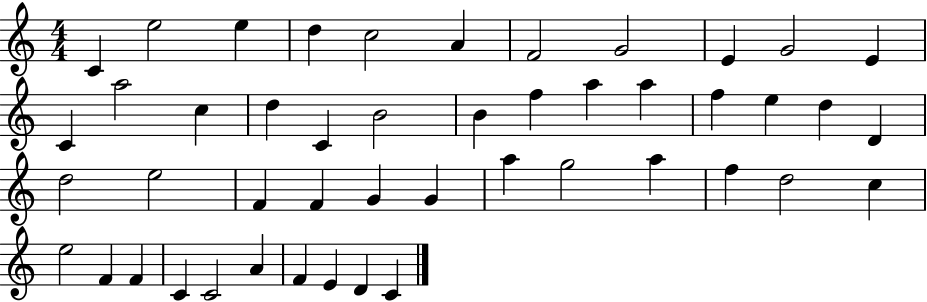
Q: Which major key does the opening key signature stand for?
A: C major